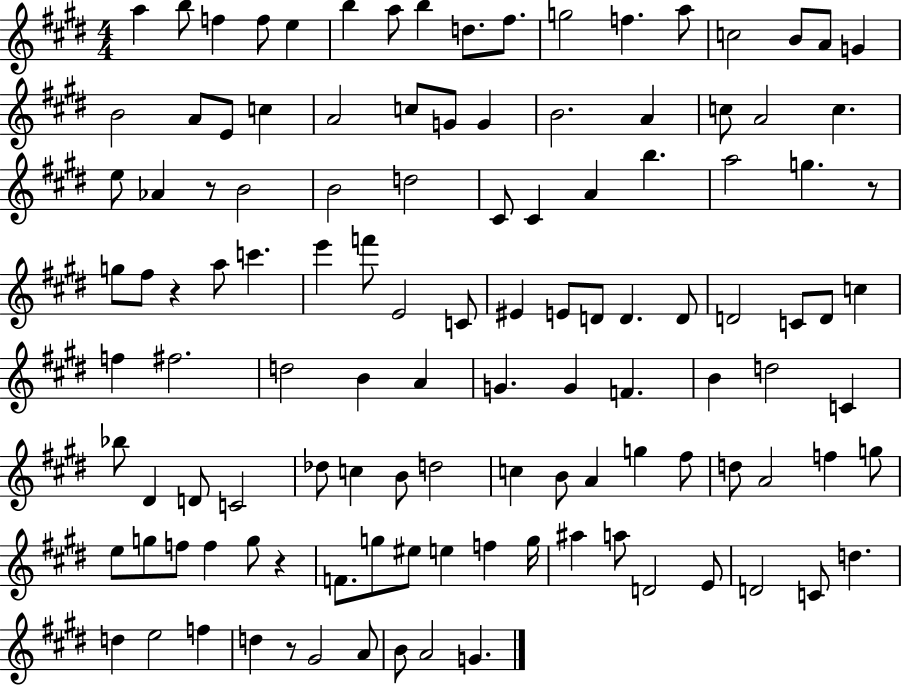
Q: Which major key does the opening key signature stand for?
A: E major